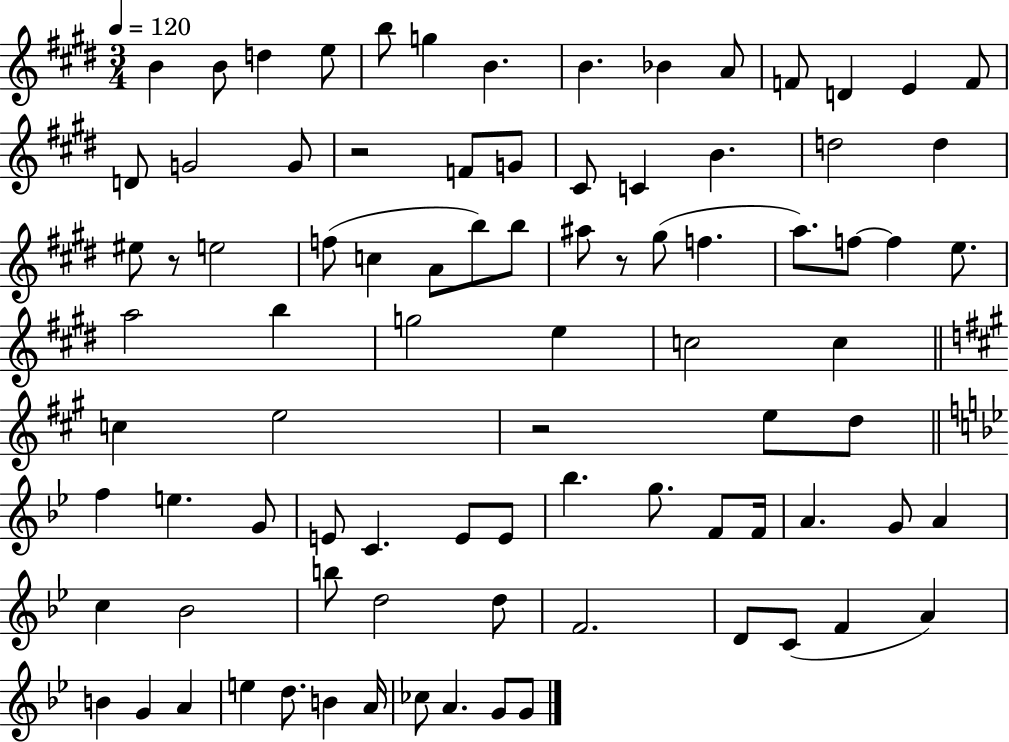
B4/q B4/e D5/q E5/e B5/e G5/q B4/q. B4/q. Bb4/q A4/e F4/e D4/q E4/q F4/e D4/e G4/h G4/e R/h F4/e G4/e C#4/e C4/q B4/q. D5/h D5/q E#5/e R/e E5/h F5/e C5/q A4/e B5/e B5/e A#5/e R/e G#5/e F5/q. A5/e. F5/e F5/q E5/e. A5/h B5/q G5/h E5/q C5/h C5/q C5/q E5/h R/h E5/e D5/e F5/q E5/q. G4/e E4/e C4/q. E4/e E4/e Bb5/q. G5/e. F4/e F4/s A4/q. G4/e A4/q C5/q Bb4/h B5/e D5/h D5/e F4/h. D4/e C4/e F4/q A4/q B4/q G4/q A4/q E5/q D5/e. B4/q A4/s Cb5/e A4/q. G4/e G4/e